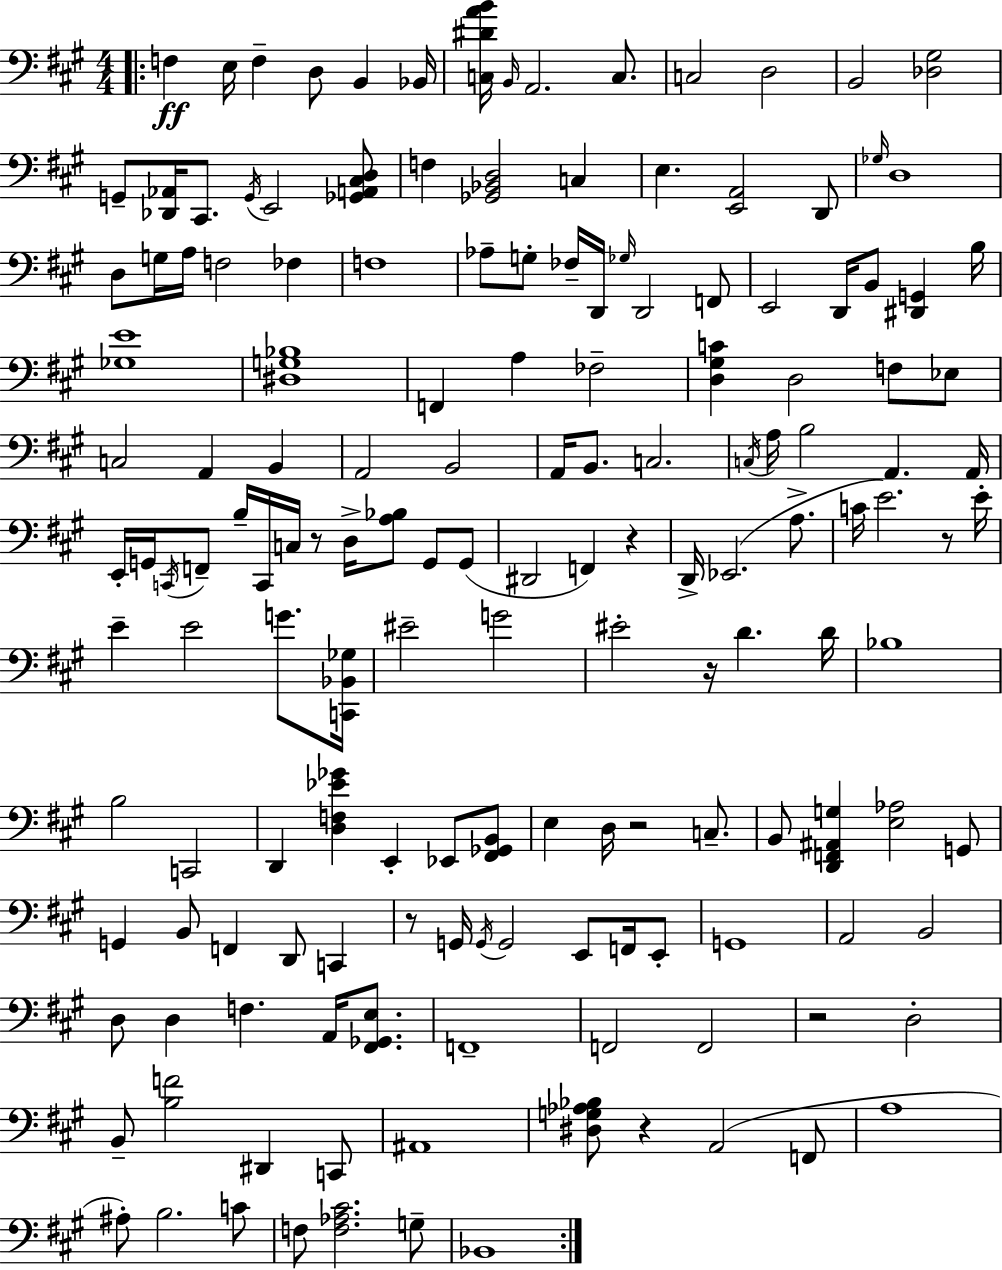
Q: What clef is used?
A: bass